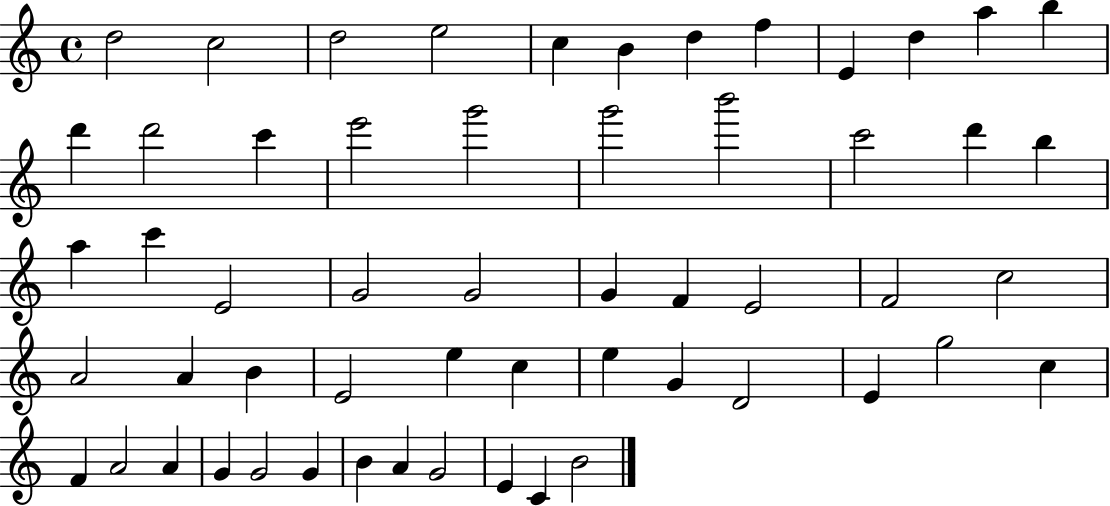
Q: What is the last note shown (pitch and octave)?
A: B4